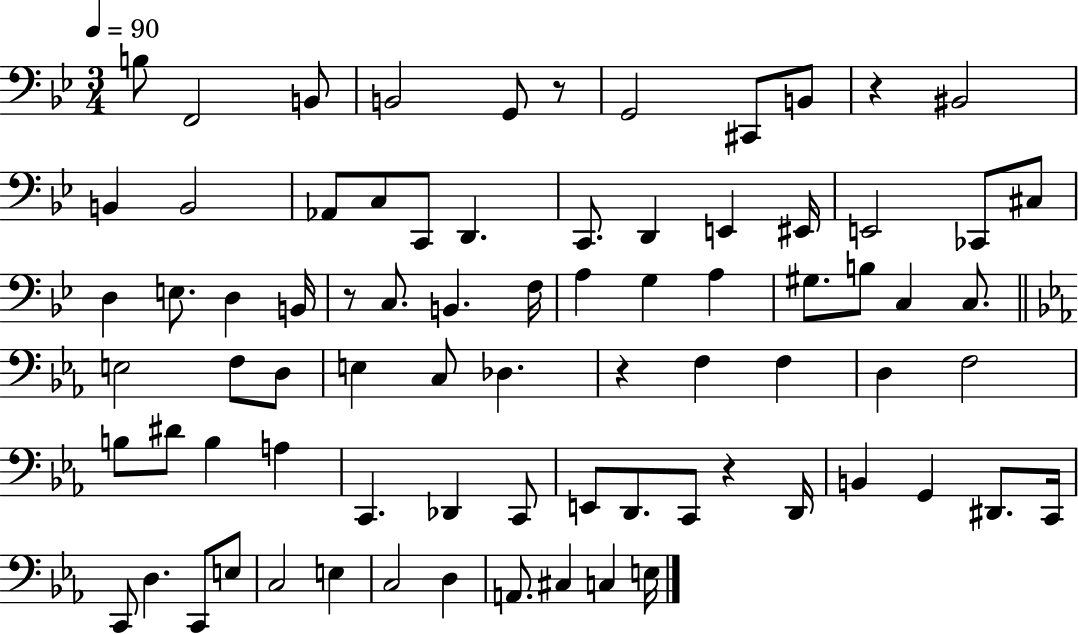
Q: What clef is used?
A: bass